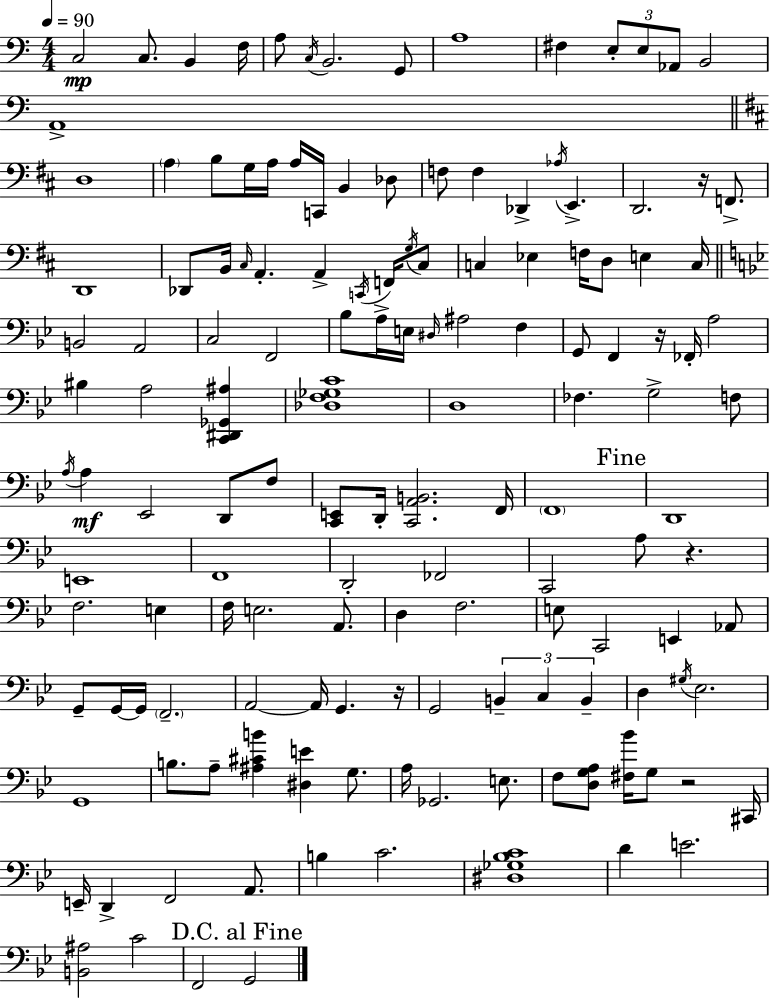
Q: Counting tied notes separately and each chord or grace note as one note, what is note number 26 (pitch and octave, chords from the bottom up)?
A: F3